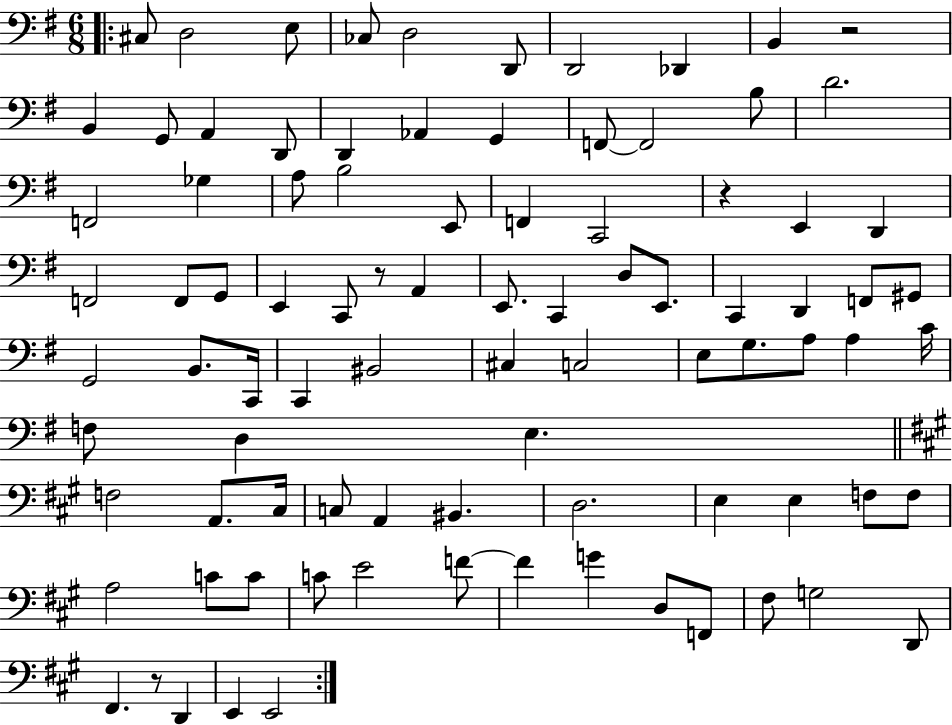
{
  \clef bass
  \numericTimeSignature
  \time 6/8
  \key g \major
  \repeat volta 2 { \bar ".|:" cis8 d2 e8 | ces8 d2 d,8 | d,2 des,4 | b,4 r2 | \break b,4 g,8 a,4 d,8 | d,4 aes,4 g,4 | f,8~ f,2 b8 | d'2. | \break f,2 ges4 | a8 b2 e,8 | f,4 c,2 | r4 e,4 d,4 | \break f,2 f,8 g,8 | e,4 c,8 r8 a,4 | e,8. c,4 d8 e,8. | c,4 d,4 f,8 gis,8 | \break g,2 b,8. c,16 | c,4 bis,2 | cis4 c2 | e8 g8. a8 a4 c'16 | \break f8 d4 e4. | \bar "||" \break \key a \major f2 a,8. cis16 | c8 a,4 bis,4. | d2. | e4 e4 f8 f8 | \break a2 c'8 c'8 | c'8 e'2 f'8~ | f'4 g'4 d8 f,8 | fis8 g2 d,8 | \break fis,4. r8 d,4 | e,4 e,2 | }
}